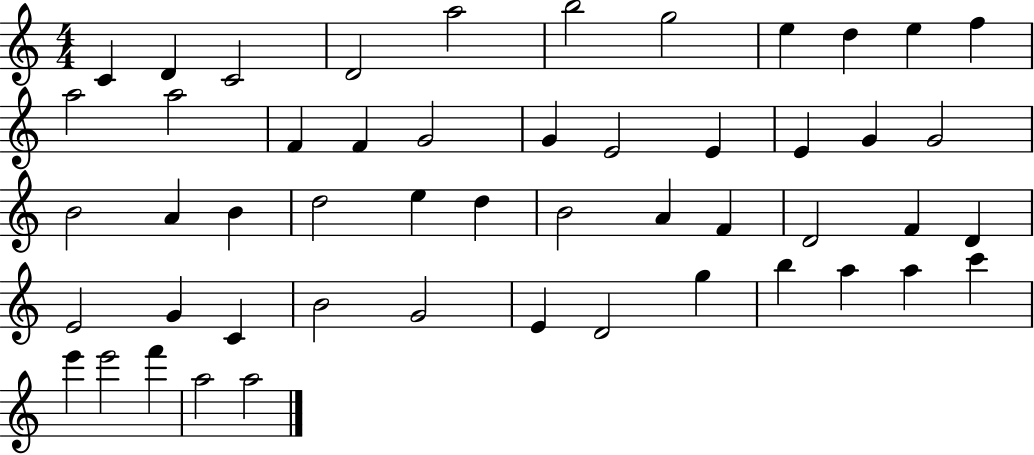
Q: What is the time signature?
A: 4/4